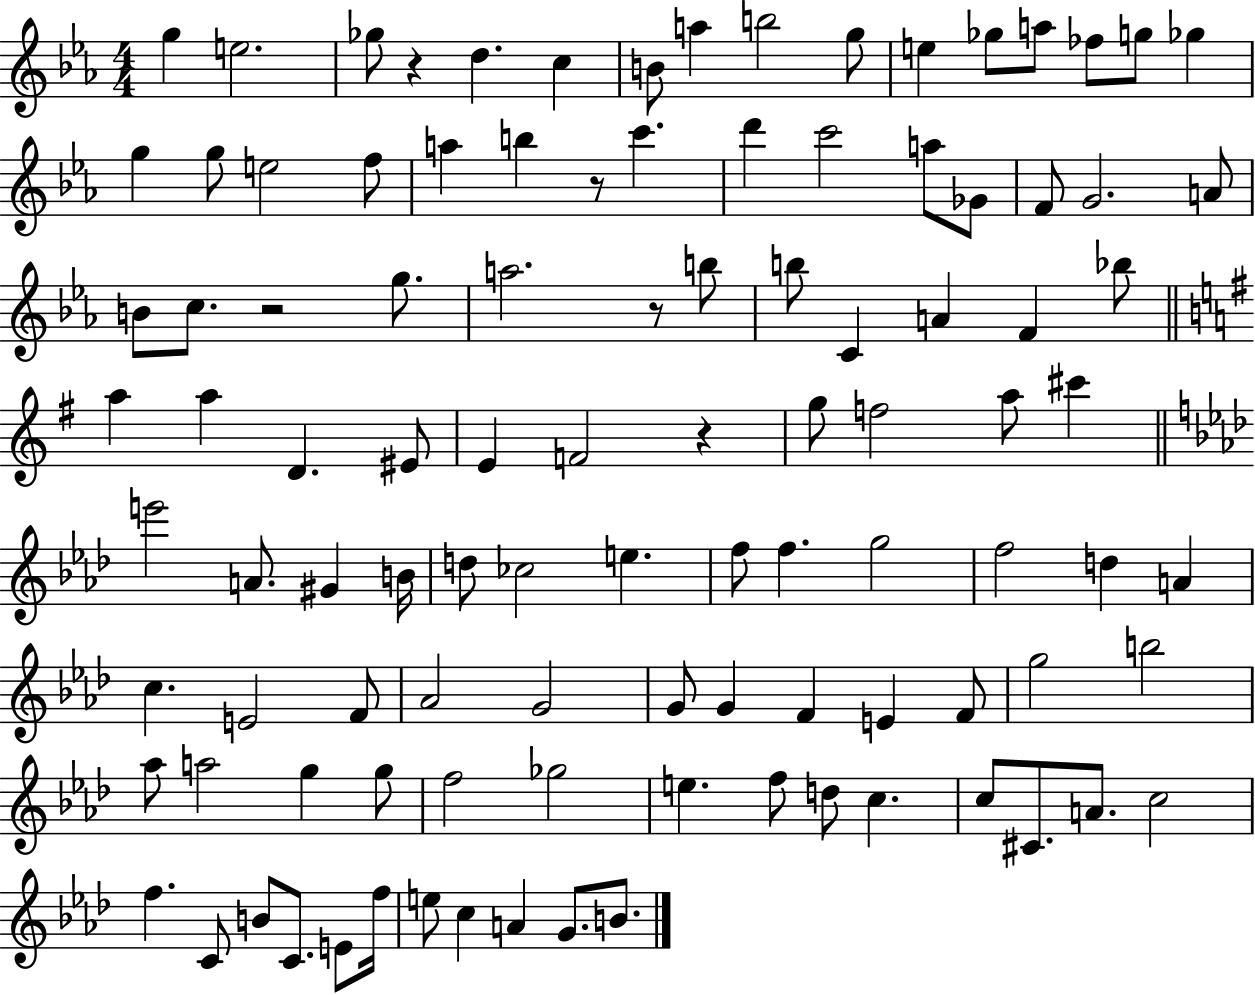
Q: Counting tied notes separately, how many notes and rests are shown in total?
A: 104